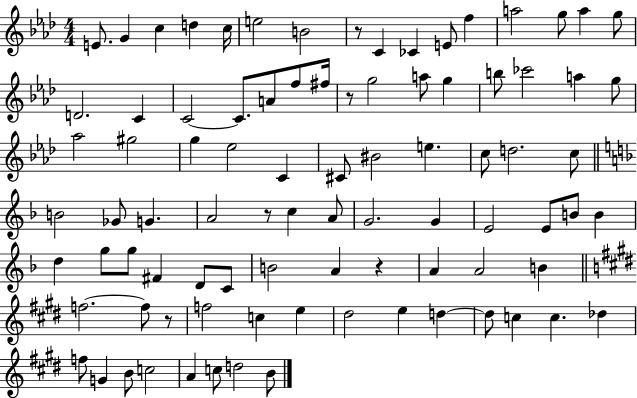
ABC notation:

X:1
T:
M:4/4
L:1/8
K:Ab
=E3/2 G2 c2 =d2 c/2 | =e4 =B4 | z C2 _C2 =E f2 | =a4 g =a2 g |
=D6 C2 | C4- C3/2 =A f ^f/2 | z g4 =a g2 | =b _c'4 =a2 g |
a4 ^g4 | g2 e4 C2 | ^C ^B4 =e3 | c =d6 c ||
K:Dm
=B4 _G =G3 | A4 z c2 A | G6 G2 | E4 E =B =B2 |
d2 g g ^F2 D C | =B4 A2 z2 | A2 A4 =B2 ||
K:E
=f6- =f z | =f4 =c2 e2 | d4 e2 =d2- | =d =c2 =c3 _d2 |
=f =G2 B =c4 | A2 =c =d4 B |]